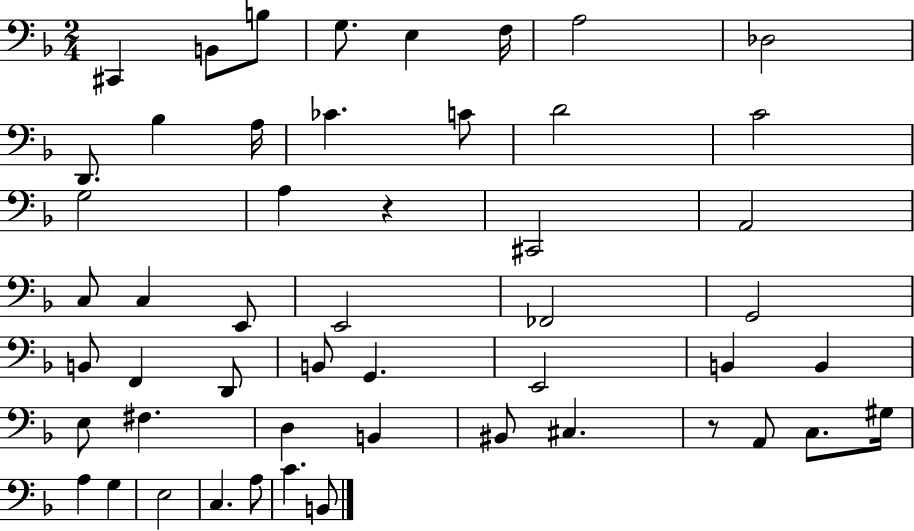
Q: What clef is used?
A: bass